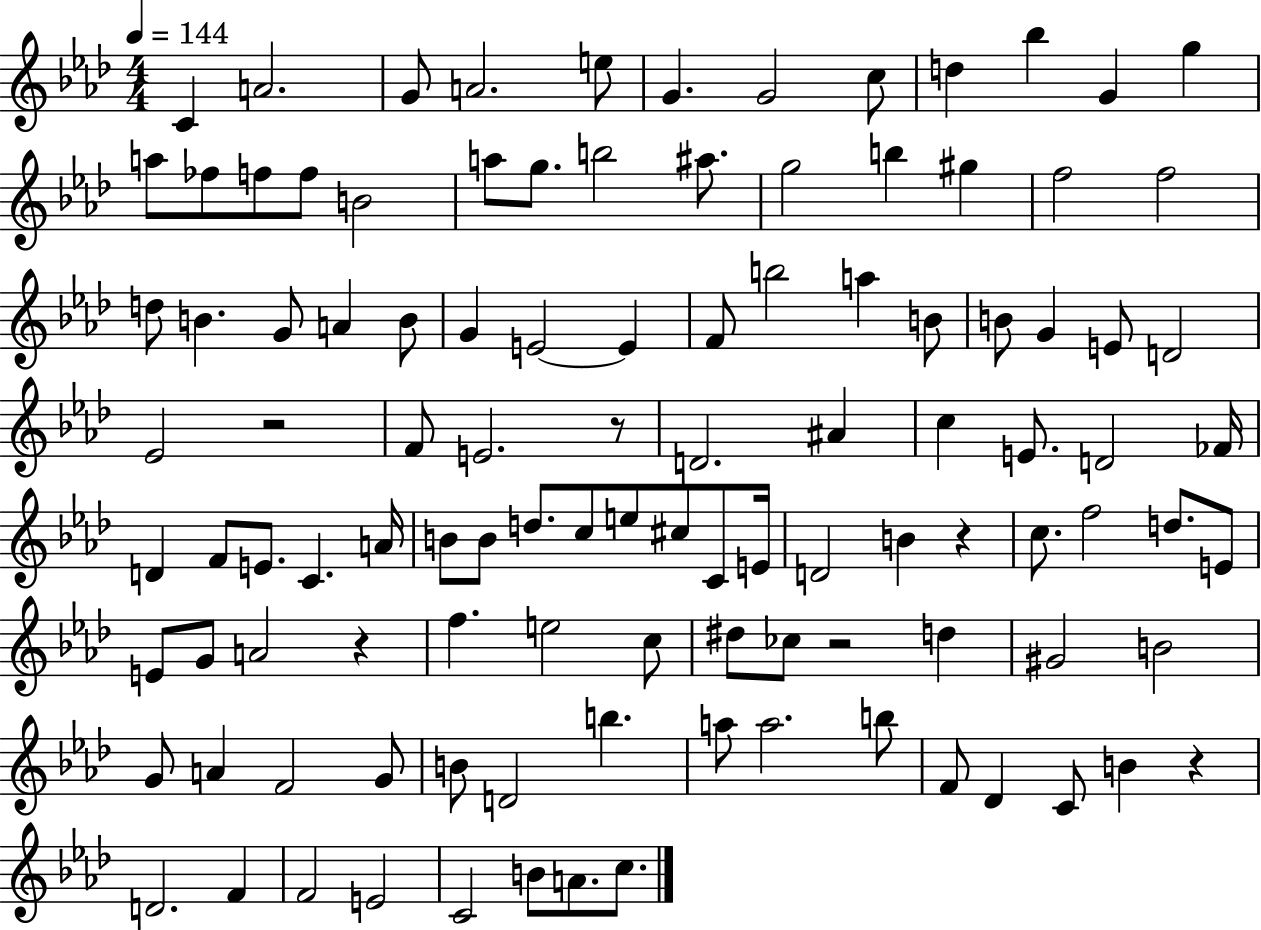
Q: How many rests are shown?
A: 6